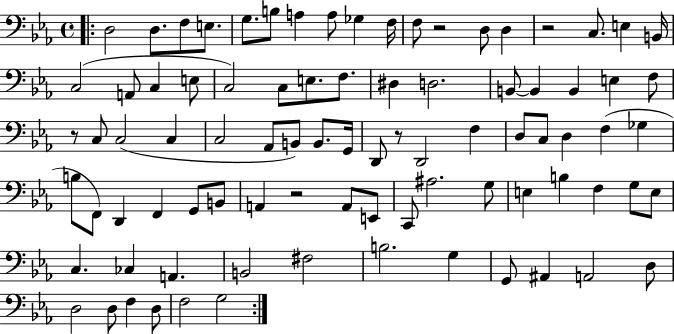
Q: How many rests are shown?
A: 5